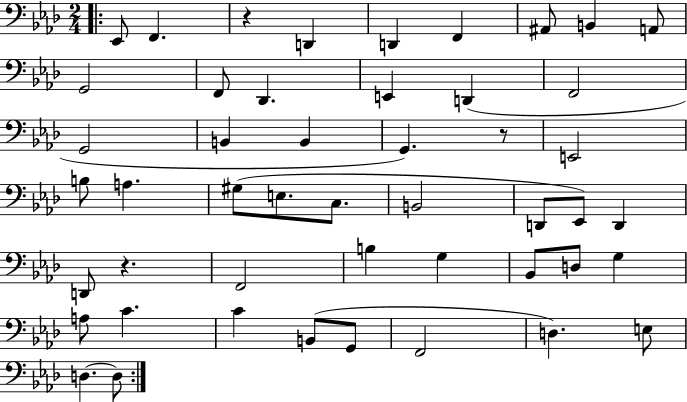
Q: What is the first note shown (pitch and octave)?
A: Eb2